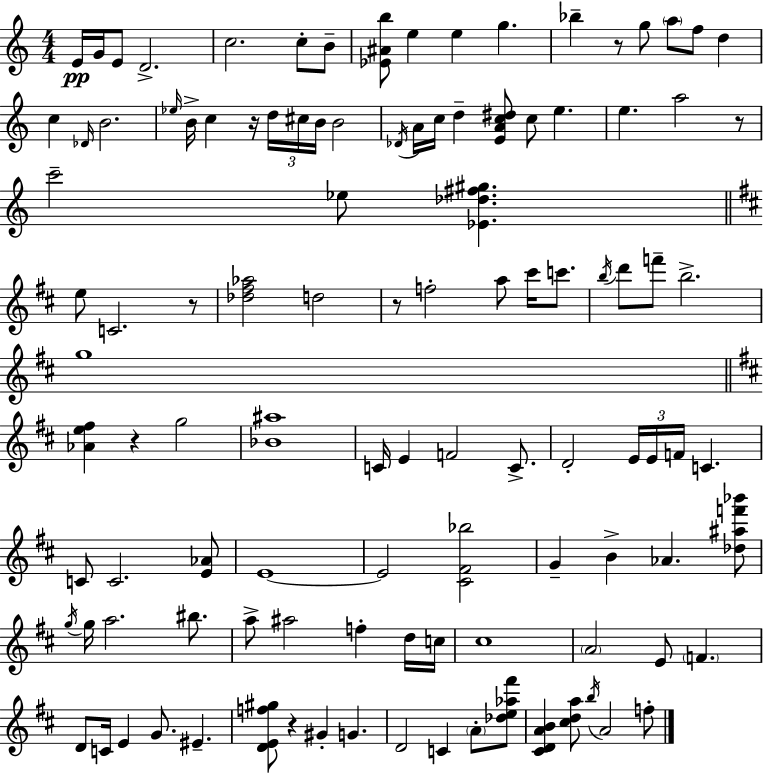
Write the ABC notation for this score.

X:1
T:
M:4/4
L:1/8
K:C
!pp!E/2 G/2 E !accent!D6 | c6 .c !tenuto!B | [_E^Ab] =e2 =e2 g3 | !tenuto!_b2 z g a f d2 |
c2 {_D/2} B6 | {_e/2} !accent!B/2 c2 z/2 (3d/2 ^c/2 B/2 B4 | {/_D/2} A/2 c/2 !tenuto!=d2 [EAc^d] c e3 | e3 a4 z |
!tenuto!c'4 _e [_E_d^f^g]3 ||
K:Bm
e =C6 z | [_df_a]4 =d4 | z .=f4 a c'/2 =c'3/2 | {/b/2} d' !tenuto!=f' !accent!b6 |
g8 ||
K:D
[_Aef]2 z2 g4 | [_B^a]8 | =C/2 E2 =F4 !accent!=C3/2 | .D4 (3E/2 E/2 =F/2 =C3 |
=C =C6 [E_A] | E8- | E4 [CF_b]4 | !tenuto!G2 !accent!B2 _A3 [_d^a=f'_b'] |
{/g/2} g/2 a6 ^b3/2 | !accent!a ^a4 .=f2 d/2 =c/2 | c8 | A4 E =F3 |
D =C/2 E2 G3/2 !tenuto!^E3 | [DE=f^g] z2 .^G2 =G3 | D4 =C2 .A [_de_af'] | [CDAB]2 [cda] {/b/2} A4 .=f |]